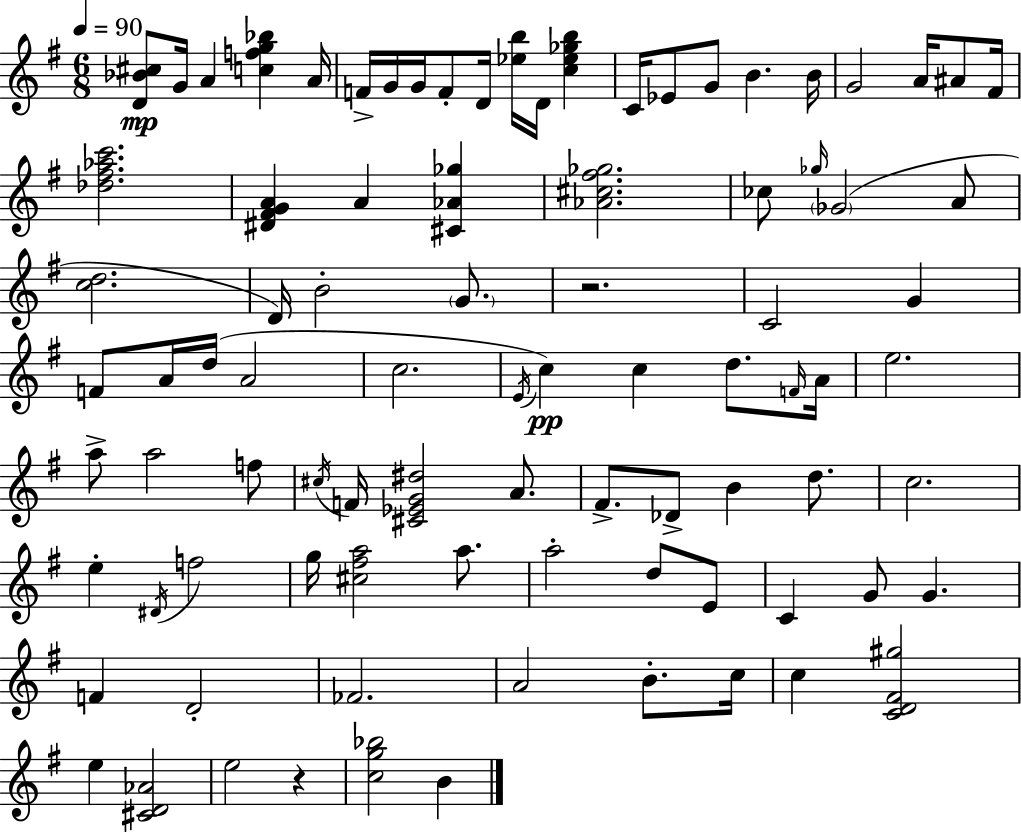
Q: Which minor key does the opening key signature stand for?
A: E minor